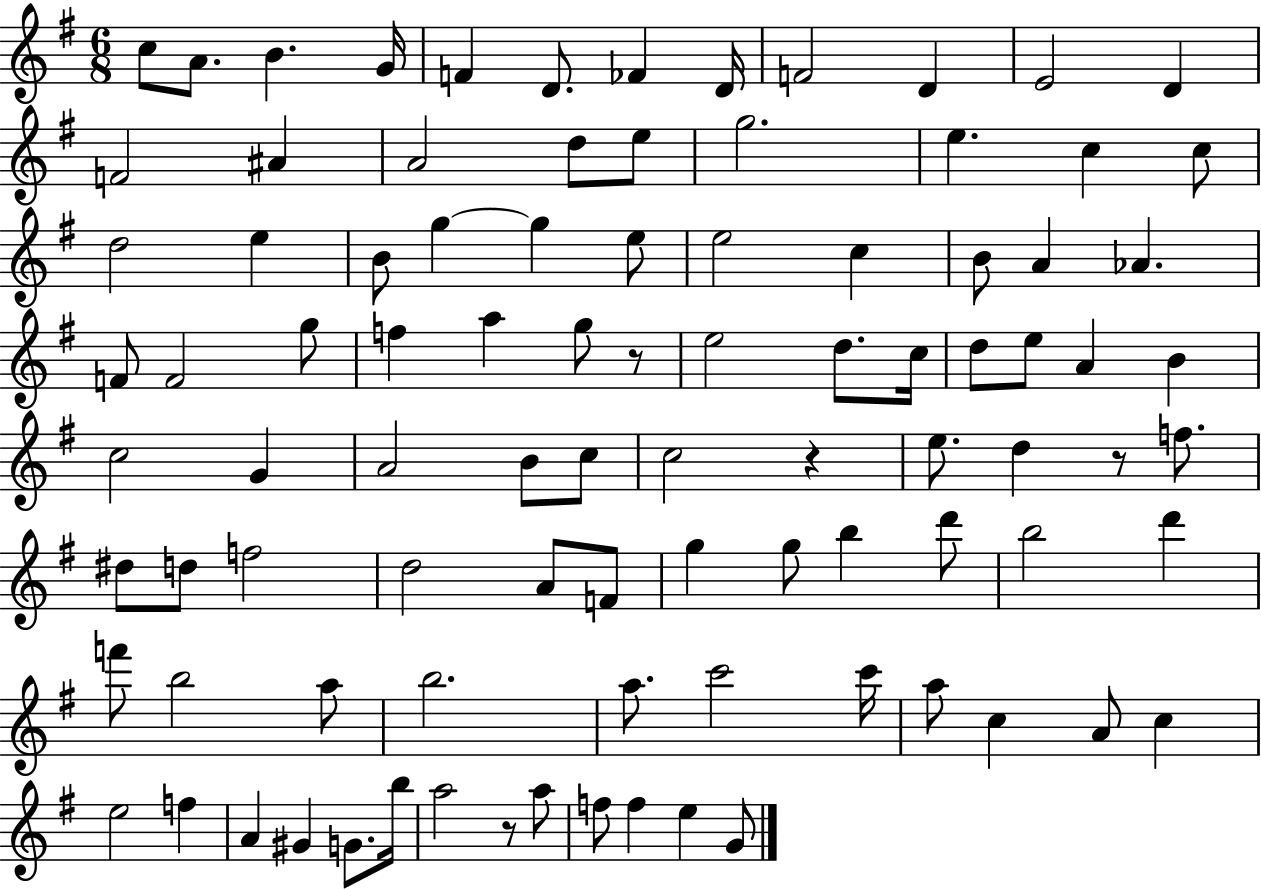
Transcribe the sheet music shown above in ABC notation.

X:1
T:
M:6/8
L:1/8
K:G
c A3/2 B3 G/2 | =F2 D3/2 _F2 D/2 | =F4 D2 | E4 D2 |
=F4 ^A2 | A4 d e | g6 | e3 c2 c |
d4 e2 | B g2- g2 e | e4 c2 | B A2 _A3 |
=F =F4 g | =f2 a2 g z | e4 d3/2 c/2 | d e A2 B2 |
c4 G2 | A4 B c | c4 z2 | e3/2 d2 z =f3/2 |
^d =d =f4 | d4 A =F | g2 g b2 d' | b4 d'2 |
=f' b4 a | b6 | a3/2 c'4 c'/2 | a c2 A c2 |
e4 =f2 | A2 ^G2 =G3/2 b/2 | a4 z a | =f =f2 e2 G |]